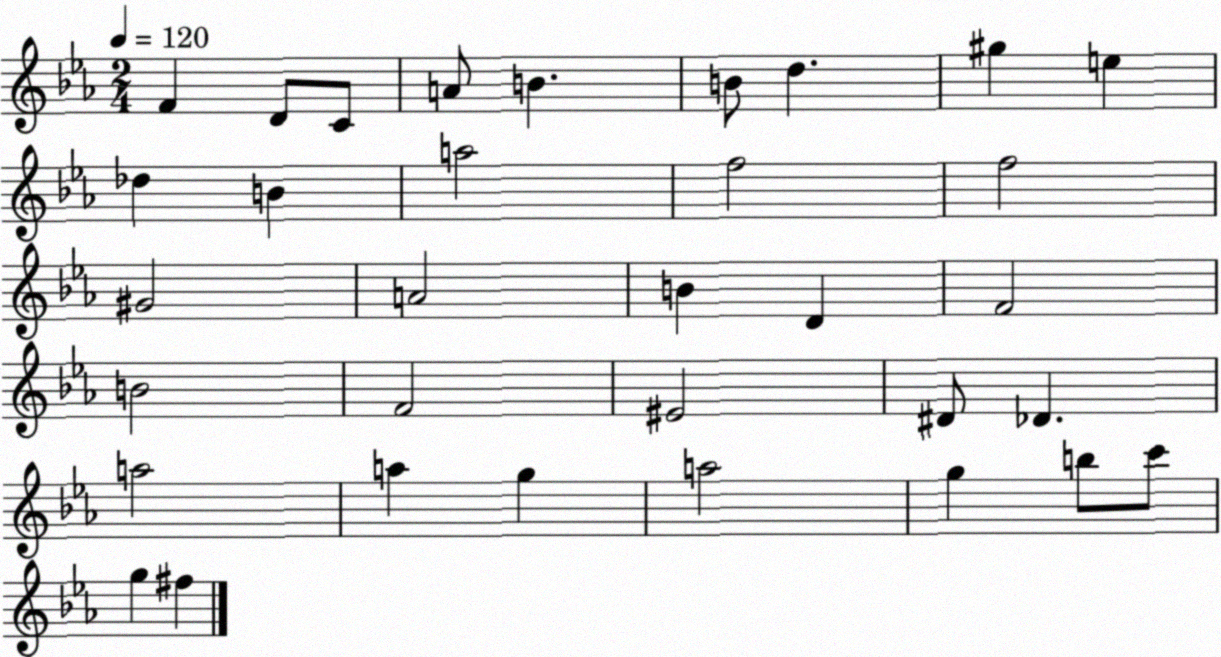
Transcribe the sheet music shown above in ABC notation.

X:1
T:
M:2/4
L:1/8
Q:1/4=120
K:Eb
F2 D C | =A =B3 | =B d3 | ^g2 =e2 |
_d2 =B2 | =a4 | f4 | f4 |
^G4 | =A4 | =B2 D2 | F4 |
=B4 | F4 | ^E4 | ^D _D3 |
=a4 | =a2 g2 | =a4 | g2 =b c' |
g2 ^f2 |]